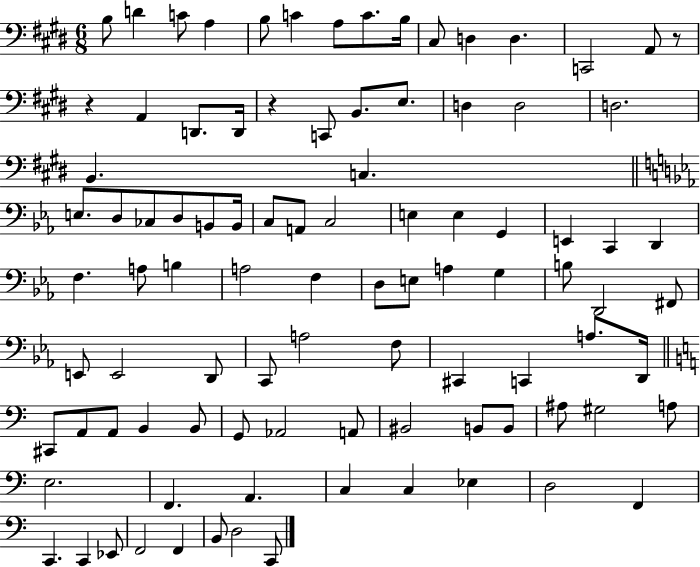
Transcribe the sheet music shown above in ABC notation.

X:1
T:
M:6/8
L:1/8
K:E clef=bass
B, =D2 =C A,2 | B, =C2 A, =C3/2 B,/2 | C, =D,2 =D,3 | =C,,4 A,, z |
z2 A,,2 =D,,3/2 =D,,/2 | z2 =C,, B,,3/2 E,3/2 | =D,2 =D,4 | =D,6 |
B,,3 =C,3 ||
K:Eb clef=bass
=E,3/2 D, _C, D, =B,, =B,,/2 | C, =A,, C,4 | =E,2 =E,2 G,,2 | =E,,2 C,,2 D,,2 |
F,3 =A, =B,2 | =A,4 F,2 | D, =E, =A,2 G,2 | =B, D,,4 ^F,, |
=E,, =E,,4 D,, | C,, =A,4 F, | ^C,,2 =C,,2 =A,3/2 D,,/2 ||
K:Am clef=bass
^C,, A,, A,, B,,2 B,, | G,, _A,,4 =A,, | ^B,,4 =B,, =B,, | ^A, ^G,4 =A, |
E,6 | F,,3 A,,3 | C,2 C,2 _E,2 | D,4 F,,2 |
C,,3 C,,2 _E,, | F,,4 F,,2 | B,, D,4 C,, |]